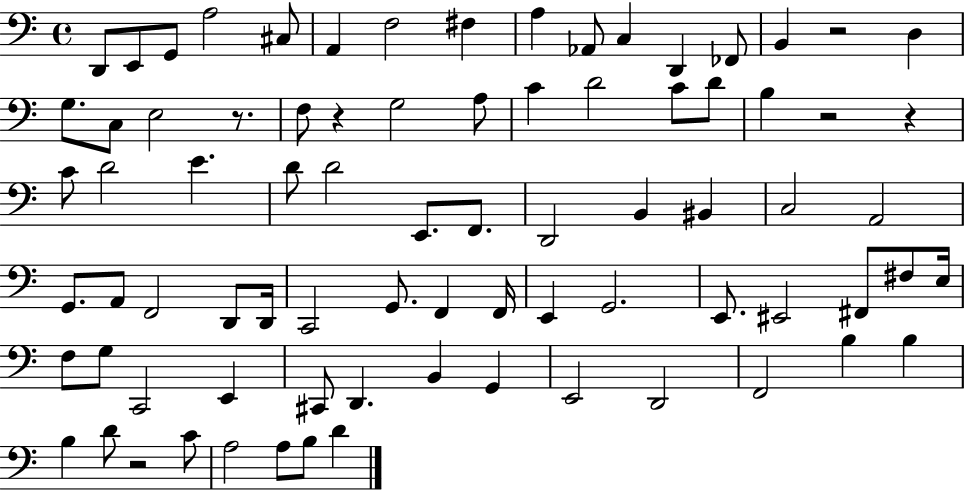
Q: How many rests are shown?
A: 6